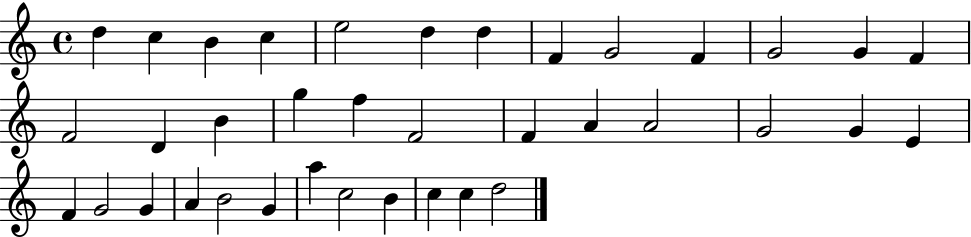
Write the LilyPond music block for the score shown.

{
  \clef treble
  \time 4/4
  \defaultTimeSignature
  \key c \major
  d''4 c''4 b'4 c''4 | e''2 d''4 d''4 | f'4 g'2 f'4 | g'2 g'4 f'4 | \break f'2 d'4 b'4 | g''4 f''4 f'2 | f'4 a'4 a'2 | g'2 g'4 e'4 | \break f'4 g'2 g'4 | a'4 b'2 g'4 | a''4 c''2 b'4 | c''4 c''4 d''2 | \break \bar "|."
}